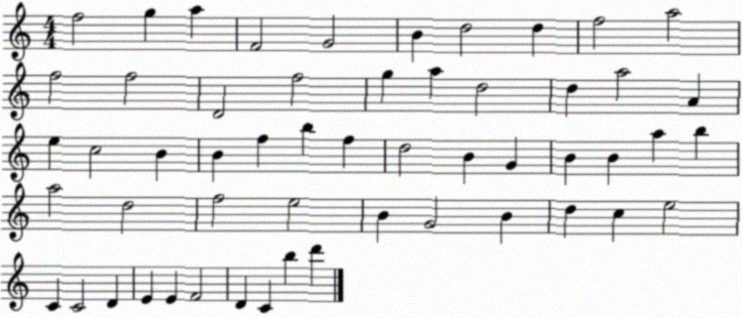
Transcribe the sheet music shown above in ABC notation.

X:1
T:
M:4/4
L:1/8
K:C
f4 g2 a2 | F4 G4 | B2 d4 d2 | f4 a4 |
f4 f4 | D4 f4 | g2 a2 d4 | d2 a4 A2 |
e2 c4 B2 | B2 f2 b2 f2 | d4 B2 G2 | B2 B2 a2 b2 |
a4 d4 | f4 e4 | B2 G4 B2 | d2 c2 e4 |
C2 C4 D2 | E2 E2 F4 | D2 C2 b2 d'2 |]